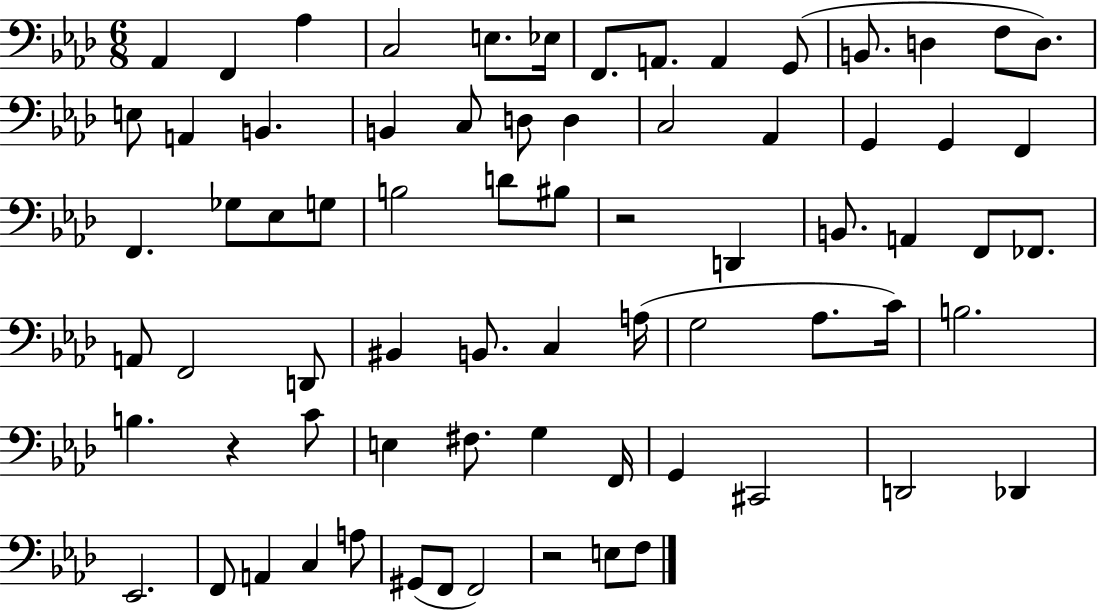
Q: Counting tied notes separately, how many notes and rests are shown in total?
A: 72